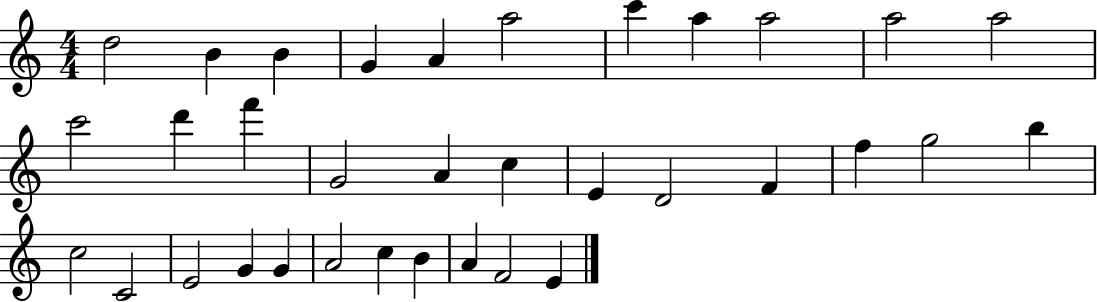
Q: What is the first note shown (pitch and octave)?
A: D5